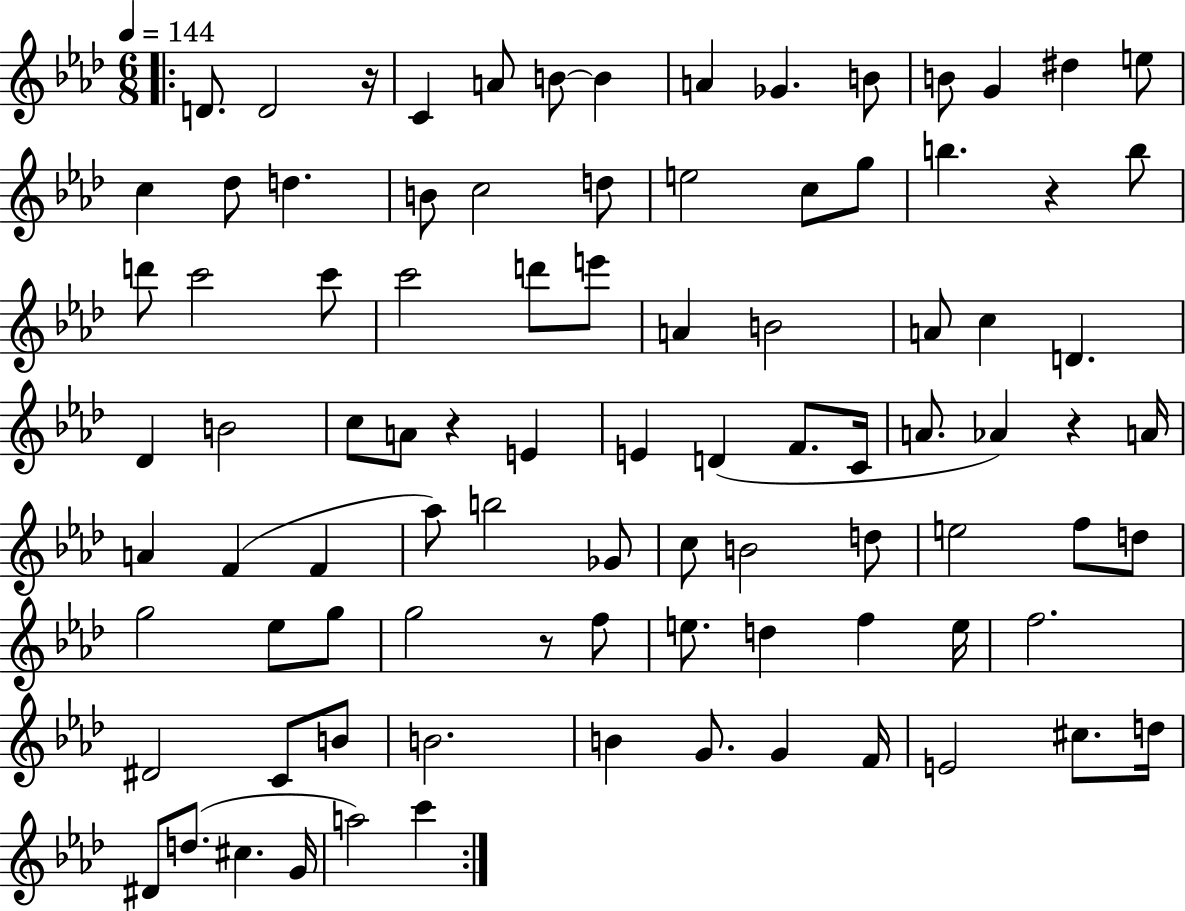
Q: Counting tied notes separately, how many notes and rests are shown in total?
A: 91